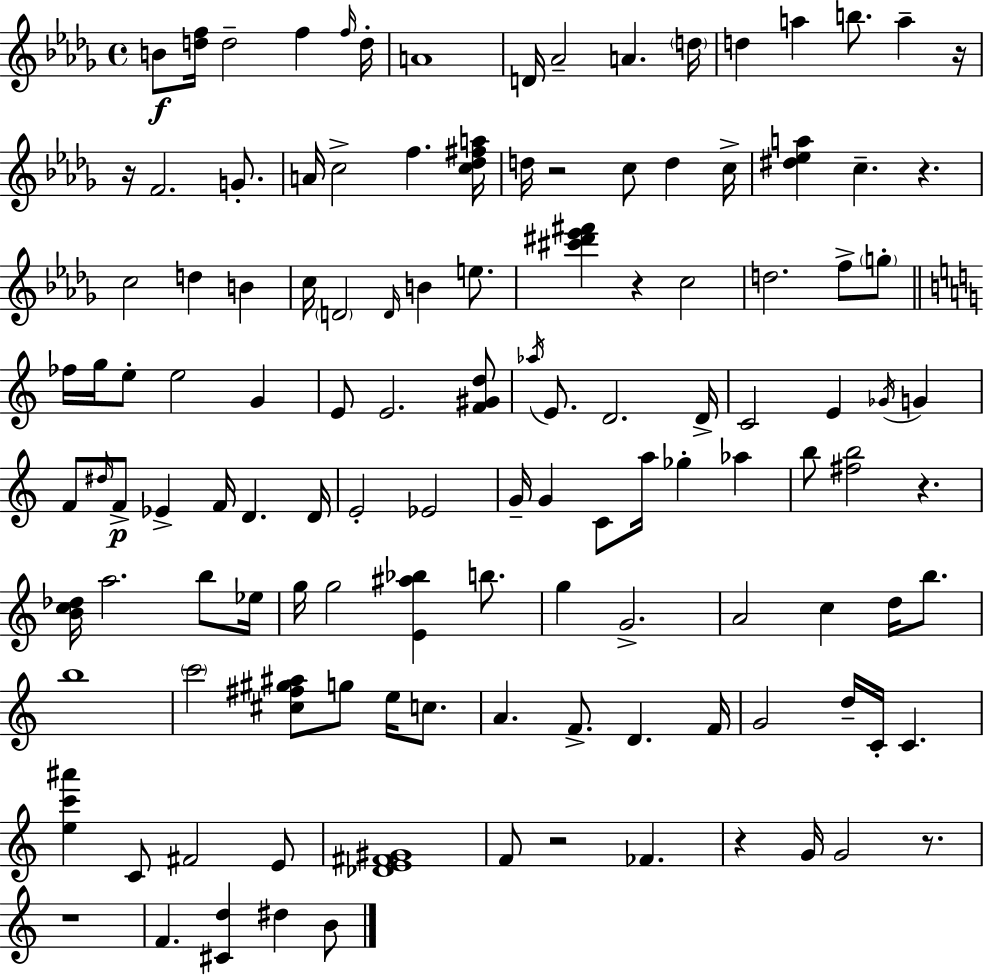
B4/e [D5,F5]/s D5/h F5/q {F5/s} D5/s A4/w D4/s Ab4/h A4/q. D5/s D5/q A5/q B5/e. A5/q R/s R/s F4/h. G4/e. A4/s C5/h F5/q. [C5,Db5,F#5,A5]/s D5/s R/h C5/e D5/q C5/s [D#5,Eb5,A5]/q C5/q. R/q. C5/h D5/q B4/q C5/s D4/h {D4/s} B4/q E5/e. [C#6,D#6,Eb6,F#6]/q R/q C5/h D5/h. F5/e G5/e Fb5/s G5/s E5/e E5/h G4/q E4/e E4/h. [F4,G#4,D5]/e {Ab5/s} E4/e. D4/h. D4/s C4/h E4/q {Gb4/s} G4/q F4/e {D#5/s} F4/e Eb4/q F4/s D4/q. D4/s E4/h Eb4/h G4/s G4/q C4/e A5/s Gb5/q Ab5/q B5/e [F#5,B5]/h R/q. [B4,C5,Db5]/s A5/h. B5/e Eb5/s G5/s G5/h [E4,A#5,Bb5]/q B5/e. G5/q G4/h. A4/h C5/q D5/s B5/e. B5/w C6/h [C#5,F#5,G#5,A#5]/e G5/e E5/s C5/e. A4/q. F4/e. D4/q. F4/s G4/h D5/s C4/s C4/q. [E5,C6,A#6]/q C4/e F#4/h E4/e [Db4,E4,F#4,G#4]/w F4/e R/h Fb4/q. R/q G4/s G4/h R/e. R/w F4/q. [C#4,D5]/q D#5/q B4/e